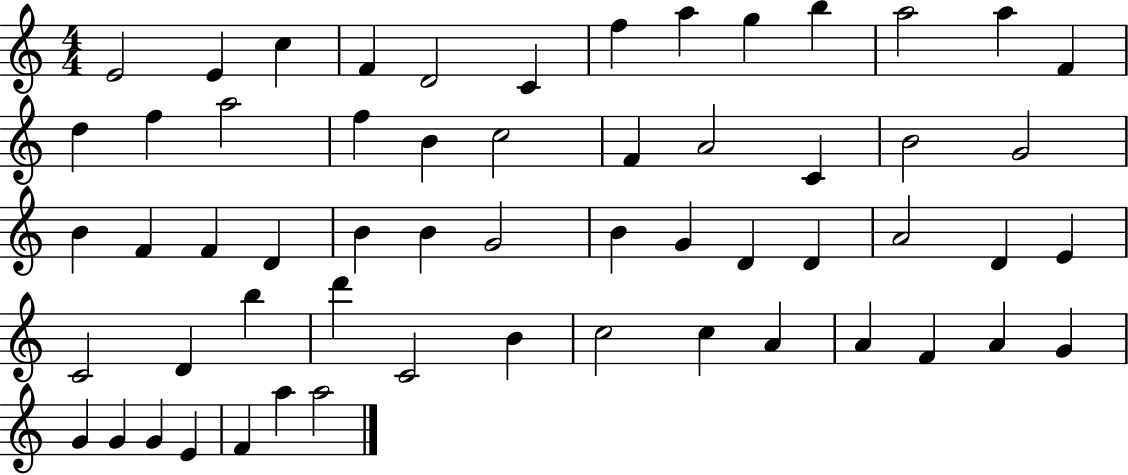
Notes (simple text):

E4/h E4/q C5/q F4/q D4/h C4/q F5/q A5/q G5/q B5/q A5/h A5/q F4/q D5/q F5/q A5/h F5/q B4/q C5/h F4/q A4/h C4/q B4/h G4/h B4/q F4/q F4/q D4/q B4/q B4/q G4/h B4/q G4/q D4/q D4/q A4/h D4/q E4/q C4/h D4/q B5/q D6/q C4/h B4/q C5/h C5/q A4/q A4/q F4/q A4/q G4/q G4/q G4/q G4/q E4/q F4/q A5/q A5/h